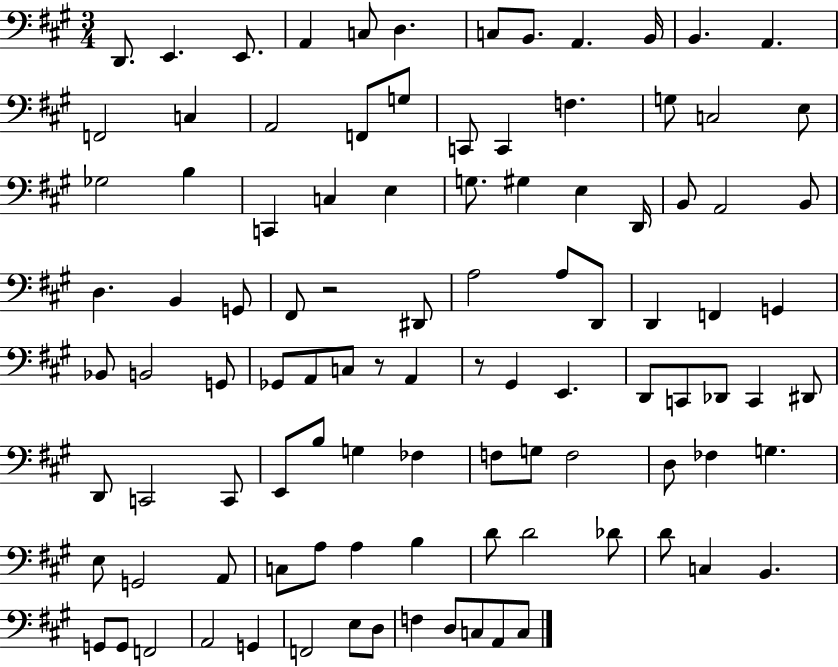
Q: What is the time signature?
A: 3/4